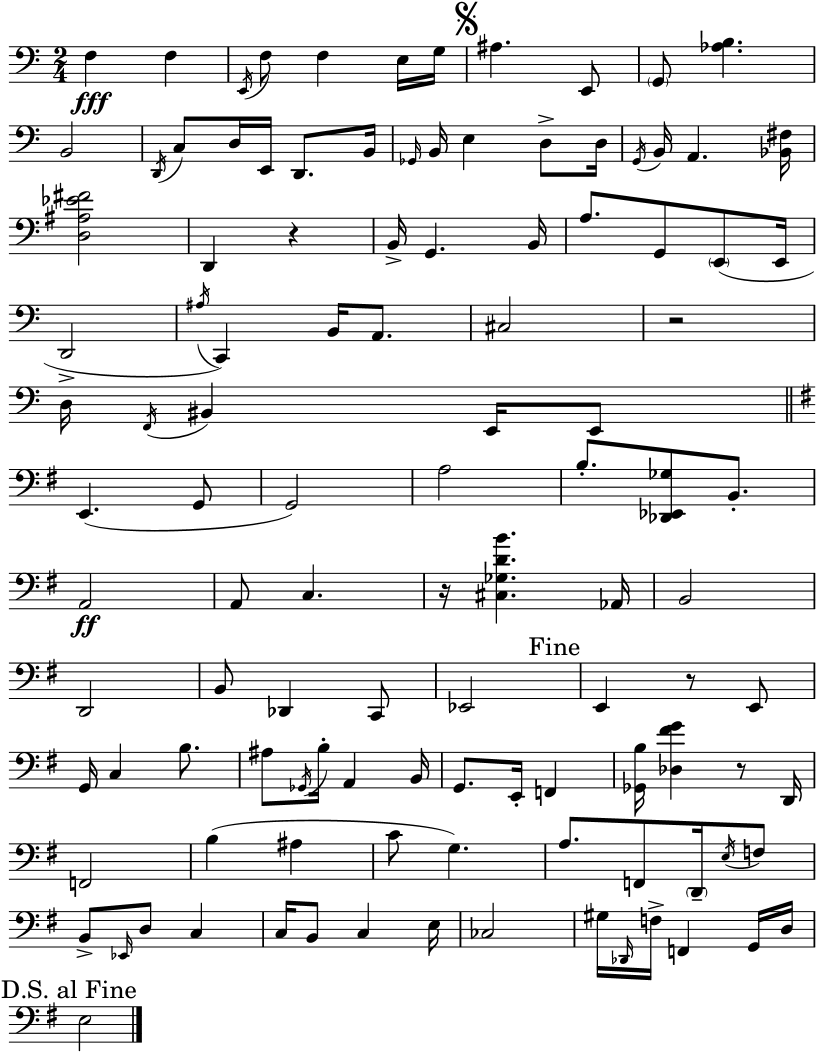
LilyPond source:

{
  \clef bass
  \numericTimeSignature
  \time 2/4
  \key a \minor
  f4\fff f4 | \acciaccatura { e,16 } f8 f4 e16 g16 | \mark \markup { \musicglyph "scripts.segno" } ais4. e,8 | \parenthesize g,8 <aes b>4. | \break b,2 | \acciaccatura { d,16 } c8 d16 e,16 d,8. b,16 | \grace { ges,16 } b,16 e4 d8-> d16 | \acciaccatura { g,16 } b,16 a,4. <bes, fis>16 | \break <d ais ees' fis'>2 | d,4 r4 | b,16-> g,4. b,16 | a8. g,8 \parenthesize e,8( e,16 | \break d,2-> | \acciaccatura { ais16 }) c,4 b,16 a,8. | cis2 | r2 | \break d16 \acciaccatura { f,16 } bis,4 e,16 e,8 | \bar "||" \break \key e \minor e,4.( g,8 | g,2) | a2 | b8.-. <des, ees, ges>8 b,8.-. | \break a,2\ff | a,8 c4. | r16 <cis ges d' b'>4. aes,16 | b,2 | \break d,2 | b,8 des,4 c,8 | ees,2 | \once \override Score.RehearsalMark.break-visibility = #begin-of-line-invisible \once \override Score.RehearsalMark.self-alignment-X = #RIGHT \mark "Fine" e,4 r8 e,8 | \break g,16 c4 b8. | ais8 \acciaccatura { ges,16 } b16-. a,4 b,16 | g,8. e,16-. f,4 | <ges, b>16 <des fis' g'>4 r8 d,16 | \break f,2 | b4( ais4 | c'8 g4.) | a8. f,8 \parenthesize d,16-- \acciaccatura { e16 } f8 | \break b,8-> \grace { ees,16 } d8 c4 | c16 b,8 c4 e16 | ces2 | gis16 \grace { des,16 } f16-> f,4 g,16 d16 | \break e2 | \once \override Score.RehearsalMark.break-visibility = #begin-of-line-invisible \once \override Score.RehearsalMark.self-alignment-X = #RIGHT \mark "D.S. al Fine" \bar "|."
}